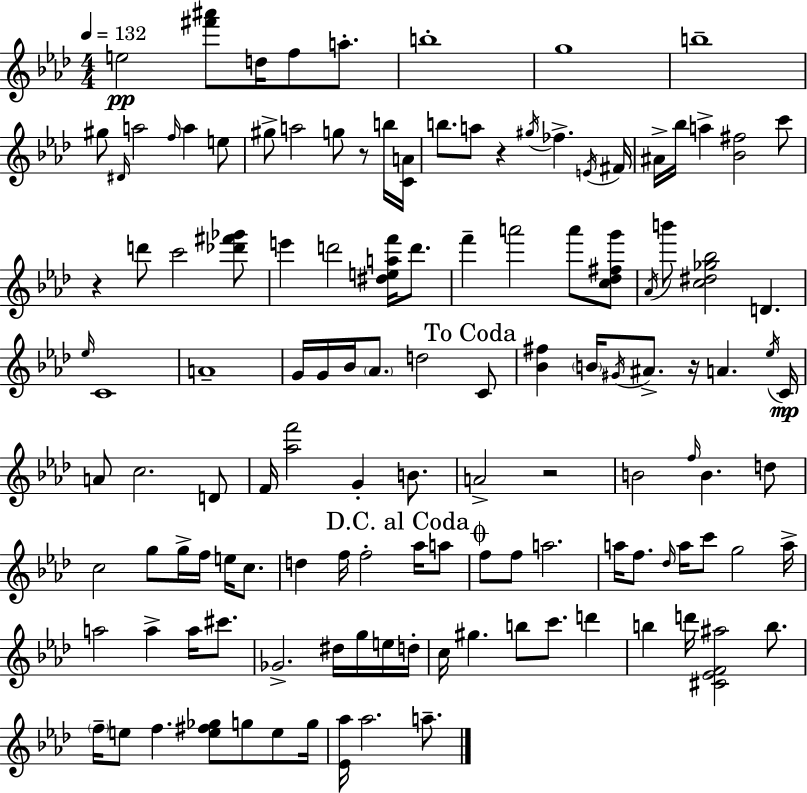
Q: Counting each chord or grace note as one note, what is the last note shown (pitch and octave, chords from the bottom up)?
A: A5